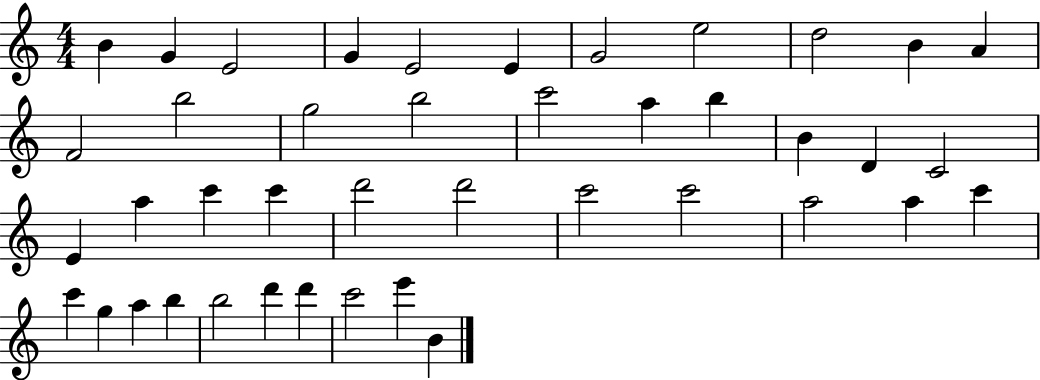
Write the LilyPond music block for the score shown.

{
  \clef treble
  \numericTimeSignature
  \time 4/4
  \key c \major
  b'4 g'4 e'2 | g'4 e'2 e'4 | g'2 e''2 | d''2 b'4 a'4 | \break f'2 b''2 | g''2 b''2 | c'''2 a''4 b''4 | b'4 d'4 c'2 | \break e'4 a''4 c'''4 c'''4 | d'''2 d'''2 | c'''2 c'''2 | a''2 a''4 c'''4 | \break c'''4 g''4 a''4 b''4 | b''2 d'''4 d'''4 | c'''2 e'''4 b'4 | \bar "|."
}